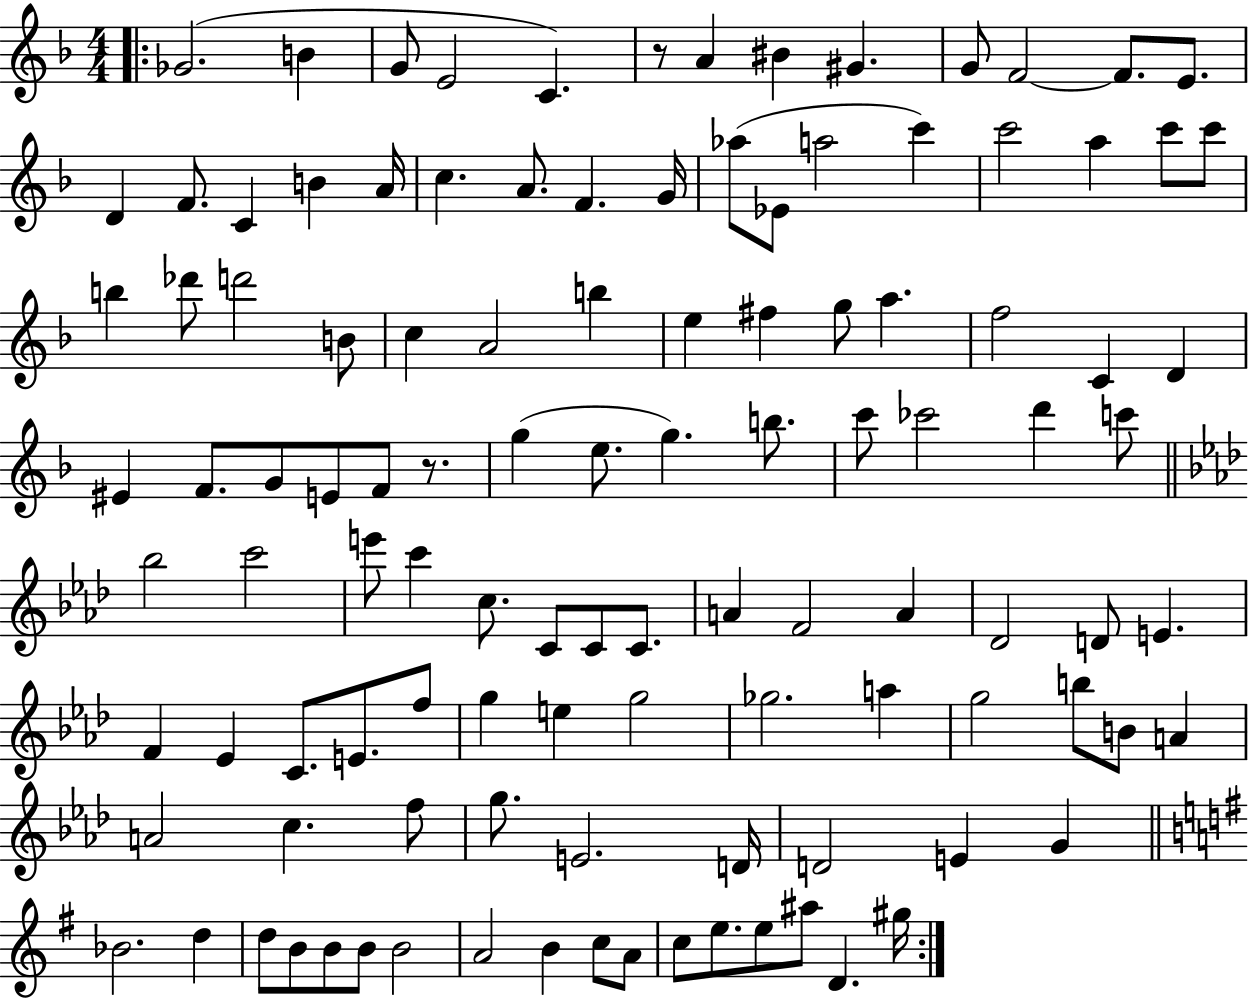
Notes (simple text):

Gb4/h. B4/q G4/e E4/h C4/q. R/e A4/q B#4/q G#4/q. G4/e F4/h F4/e. E4/e. D4/q F4/e. C4/q B4/q A4/s C5/q. A4/e. F4/q. G4/s Ab5/e Eb4/e A5/h C6/q C6/h A5/q C6/e C6/e B5/q Db6/e D6/h B4/e C5/q A4/h B5/q E5/q F#5/q G5/e A5/q. F5/h C4/q D4/q E#4/q F4/e. G4/e E4/e F4/e R/e. G5/q E5/e. G5/q. B5/e. C6/e Cb6/h D6/q C6/e Bb5/h C6/h E6/e C6/q C5/e. C4/e C4/e C4/e. A4/q F4/h A4/q Db4/h D4/e E4/q. F4/q Eb4/q C4/e. E4/e. F5/e G5/q E5/q G5/h Gb5/h. A5/q G5/h B5/e B4/e A4/q A4/h C5/q. F5/e G5/e. E4/h. D4/s D4/h E4/q G4/q Bb4/h. D5/q D5/e B4/e B4/e B4/e B4/h A4/h B4/q C5/e A4/e C5/e E5/e. E5/e A#5/e D4/q. G#5/s